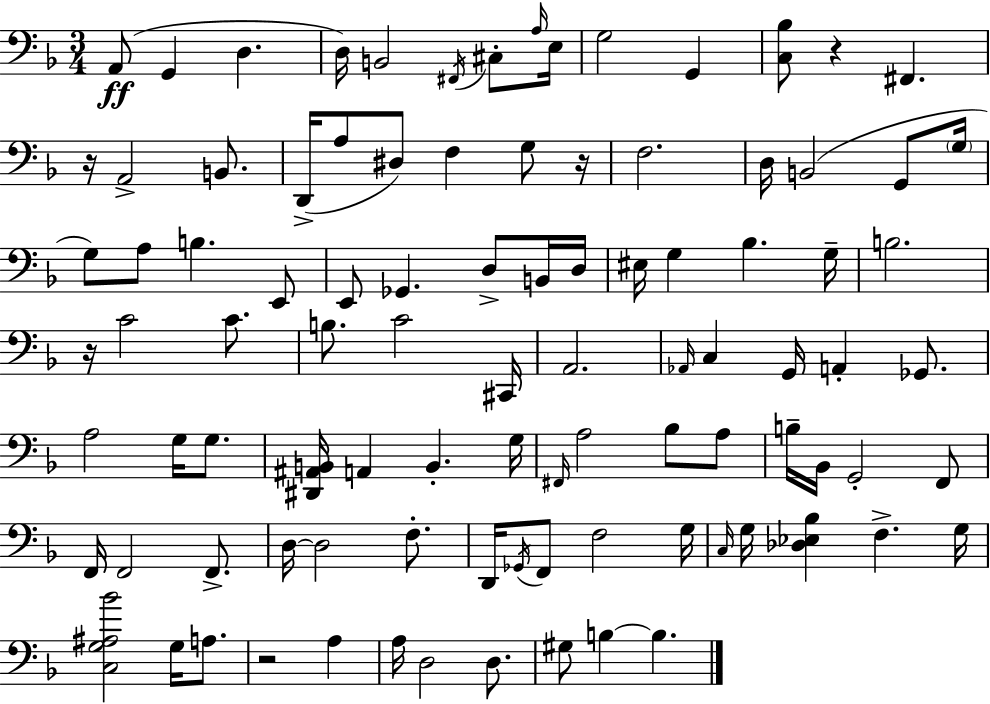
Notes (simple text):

A2/e G2/q D3/q. D3/s B2/h {F#2/s} C#3/e {A3/s} E3/s G3/h G2/q [C3,Bb3]/e R/q F#2/q. R/s A2/h B2/e. D2/s A3/e D#3/e F3/q G3/e R/s F3/h. D3/s B2/h G2/e G3/s G3/e A3/e B3/q. E2/e E2/e Gb2/q. D3/e B2/s D3/s E#3/s G3/q Bb3/q. G3/s B3/h. R/s C4/h C4/e. B3/e. C4/h C#2/s A2/h. {Ab2/s} C3/q G2/s A2/q Gb2/e. A3/h G3/s G3/e. [D#2,A#2,B2]/s A2/q B2/q. G3/s {F#2/s} A3/h Bb3/e A3/e B3/s Bb2/s G2/h F2/e F2/s F2/h F2/e. D3/s D3/h F3/e. D2/s {Gb2/s} F2/e F3/h G3/s {C3/s} G3/s [Db3,Eb3,Bb3]/q F3/q. G3/s [C3,G3,A#3,Bb4]/h G3/s A3/e. R/h A3/q A3/s D3/h D3/e. G#3/e B3/q B3/q.